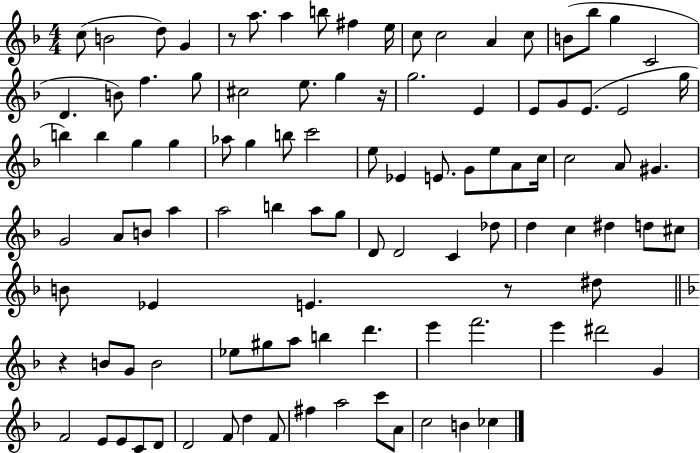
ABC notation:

X:1
T:
M:4/4
L:1/8
K:F
(c =B4 d) G2 | z a3/2 a2 =b ^f2 e/2 | c c4 A2 c | (=B _b g2 C4 |
D3 =B) f3 g | ^c4 e3/2 g2 z/2 | g6 E2 | E G (E3/2 E4 g/2 |
=b2) =b2 g2 g2 | _a g2 =b c'4 | e _E2 =E3/2 G =e A c/2 | c4 A ^G3 |
G4 A =B a2 | a4 =b2 a g | D D4 C2 _d | d2 c2 ^d2 =d ^c |
=B _E2 =E3 z ^d ||
K:Dm
z2 =B G =B4 | _e ^g a =b2 d'3 | e'2 f'6 | e'2 ^d'4 G2 |
F4 E E C D | D4 F d2 F | ^f2 a4 c' A | c4 =B2 _c2 |]